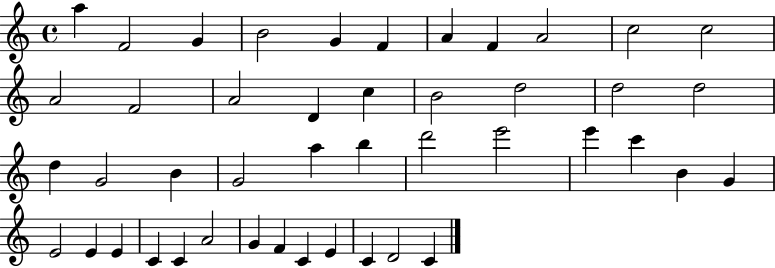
A5/q F4/h G4/q B4/h G4/q F4/q A4/q F4/q A4/h C5/h C5/h A4/h F4/h A4/h D4/q C5/q B4/h D5/h D5/h D5/h D5/q G4/h B4/q G4/h A5/q B5/q D6/h E6/h E6/q C6/q B4/q G4/q E4/h E4/q E4/q C4/q C4/q A4/h G4/q F4/q C4/q E4/q C4/q D4/h C4/q